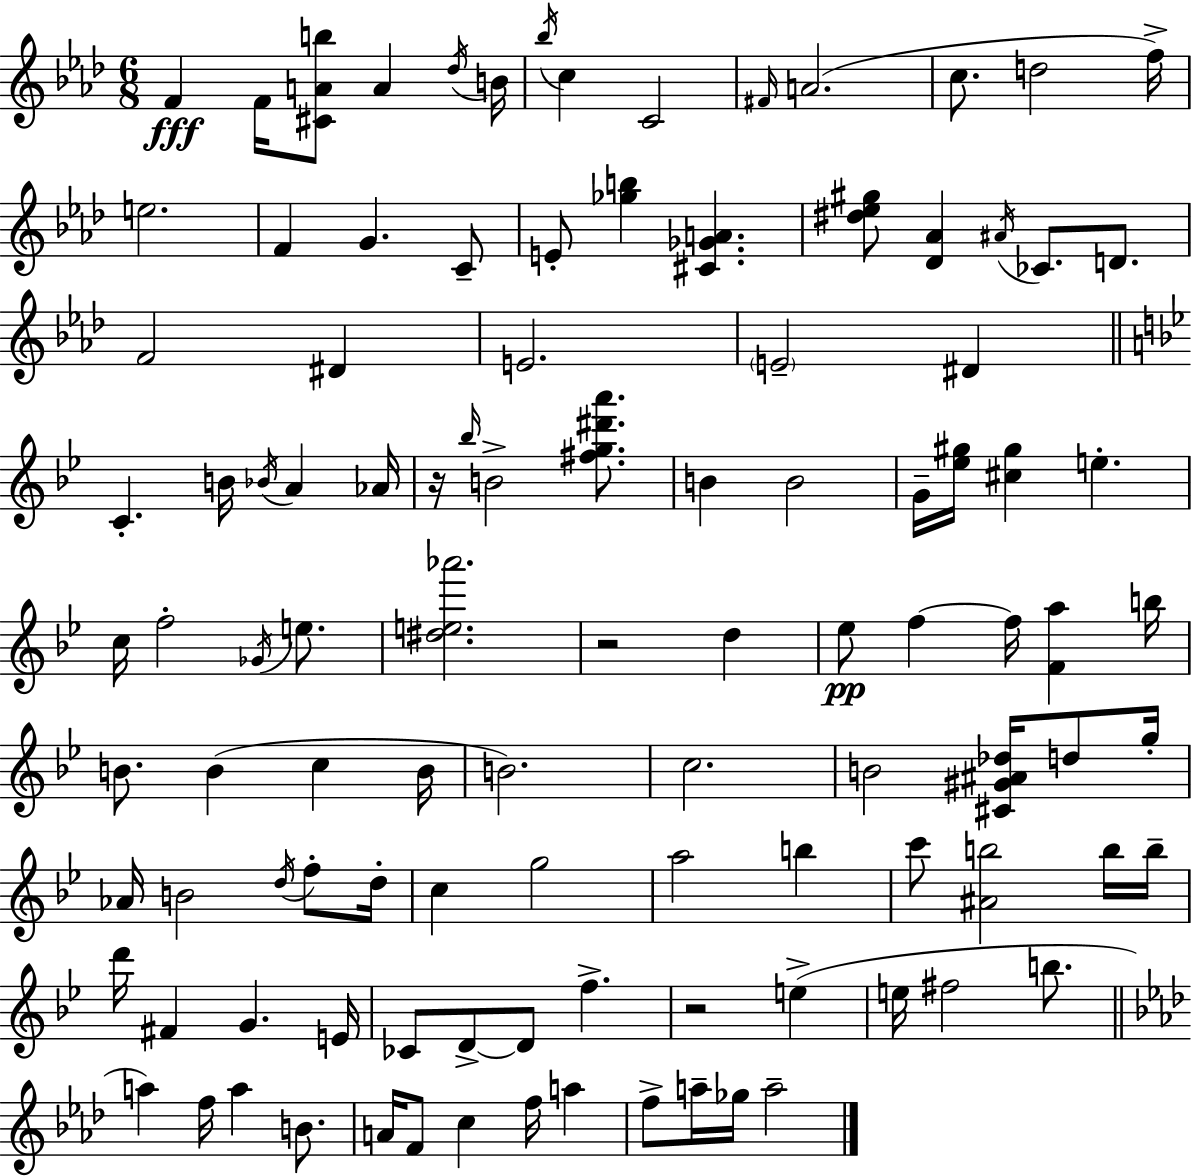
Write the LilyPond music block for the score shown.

{
  \clef treble
  \numericTimeSignature
  \time 6/8
  \key f \minor
  f'4\fff f'16 <cis' a' b''>8 a'4 \acciaccatura { des''16 } b'16 | \acciaccatura { bes''16 } c''4 c'2 | \grace { fis'16 }( a'2. | c''8. d''2 f''16->) | \break e''2. | f'4 g'4. c'8-- | e'8-. <ges'' b''>4 <cis' ges' a'>4. | <dis'' ees'' gis''>8 <des' aes'>4 \acciaccatura { ais'16 } ces'8. d'8. | \break f'2 dis'4 | e'2. | \parenthesize e'2-- dis'4 | \bar "||" \break \key bes \major c'4.-. b'16 \acciaccatura { bes'16 } a'4 aes'16 | r16 \grace { bes''16 } b'2-> <fis'' g'' dis''' a'''>8. | b'4 b'2 | g'16-- <ees'' gis''>16 <cis'' gis''>4 e''4.-. | \break c''16 f''2-. \acciaccatura { ges'16 } e''8. | <dis'' e'' aes'''>2. | r2 d''4 | ees''8\pp f''4~ f''16 <f' a''>4 b''16 | \break b'8. b'4( c''4 b'16 | b'2.) | c''2. | b'2 <cis' gis' ais' des''>16 d''8 g''16-. | \break aes'16 b'2 \acciaccatura { d''16 } f''8-. d''16-. | c''4 g''2 | a''2 b''4 | c'''8 <ais' b''>2 b''16 b''16-- | \break d'''16 fis'4 g'4. e'16 | ces'8 d'8->~ d'8 f''4.-> | r2 e''4->( | e''16 fis''2 b''8. | \break \bar "||" \break \key aes \major a''4) f''16 a''4 b'8. | a'16 f'8 c''4 f''16 a''4 | f''8-> a''16-- ges''16 a''2-- | \bar "|."
}